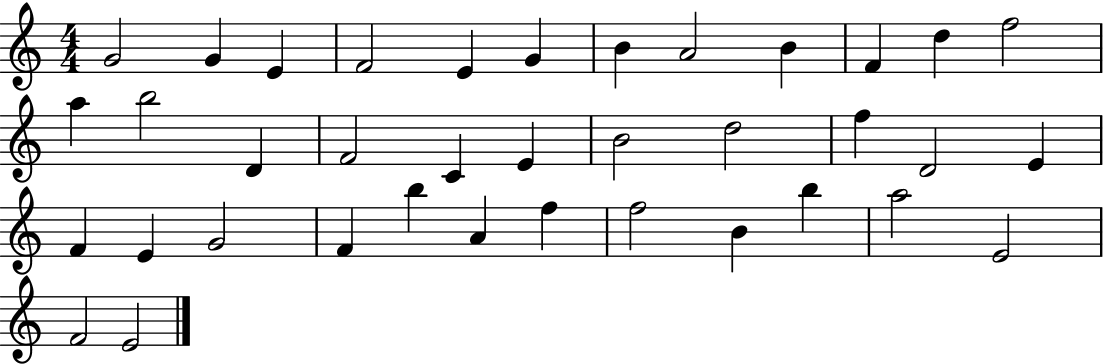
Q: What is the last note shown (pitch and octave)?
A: E4